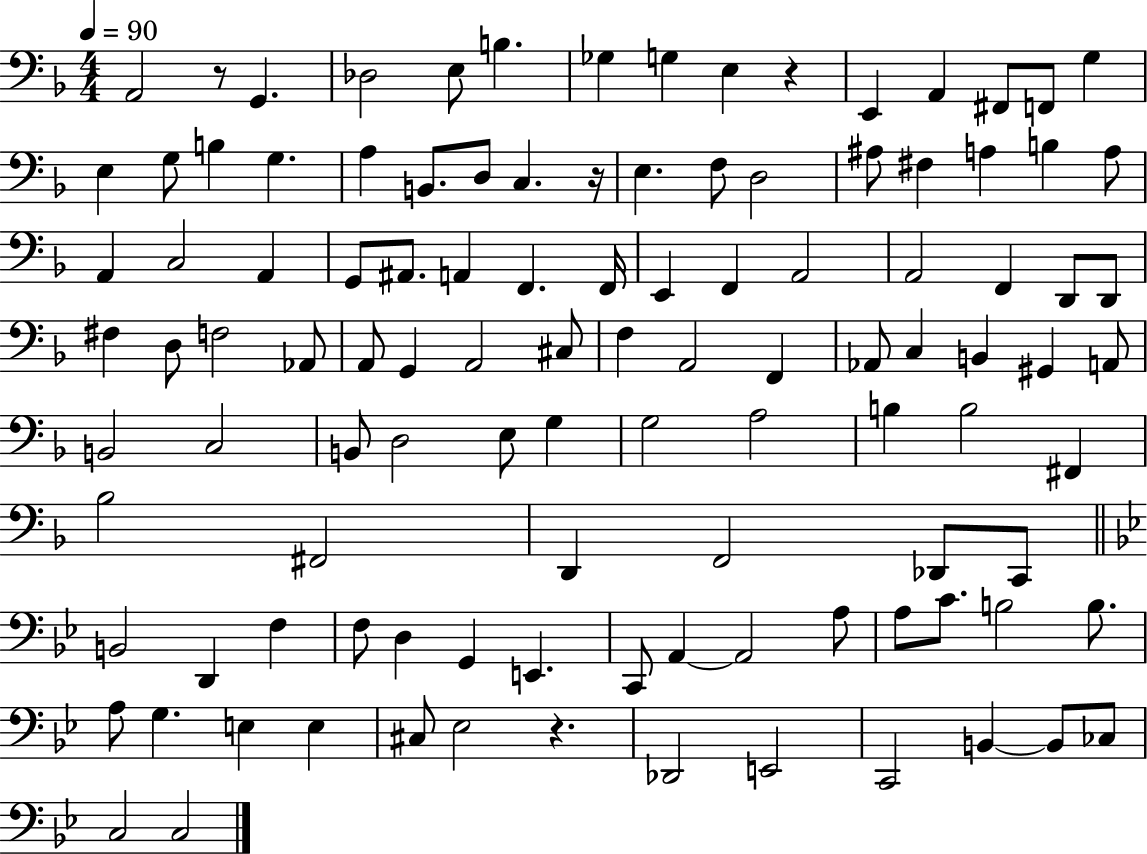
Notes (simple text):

A2/h R/e G2/q. Db3/h E3/e B3/q. Gb3/q G3/q E3/q R/q E2/q A2/q F#2/e F2/e G3/q E3/q G3/e B3/q G3/q. A3/q B2/e. D3/e C3/q. R/s E3/q. F3/e D3/h A#3/e F#3/q A3/q B3/q A3/e A2/q C3/h A2/q G2/e A#2/e. A2/q F2/q. F2/s E2/q F2/q A2/h A2/h F2/q D2/e D2/e F#3/q D3/e F3/h Ab2/e A2/e G2/q A2/h C#3/e F3/q A2/h F2/q Ab2/e C3/q B2/q G#2/q A2/e B2/h C3/h B2/e D3/h E3/e G3/q G3/h A3/h B3/q B3/h F#2/q Bb3/h F#2/h D2/q F2/h Db2/e C2/e B2/h D2/q F3/q F3/e D3/q G2/q E2/q. C2/e A2/q A2/h A3/e A3/e C4/e. B3/h B3/e. A3/e G3/q. E3/q E3/q C#3/e Eb3/h R/q. Db2/h E2/h C2/h B2/q B2/e Cb3/e C3/h C3/h